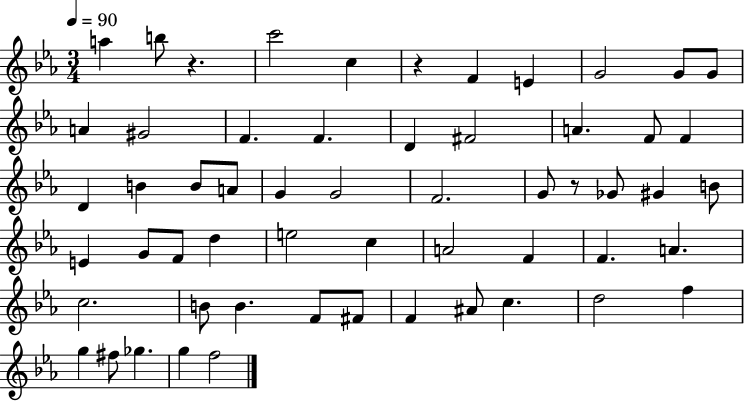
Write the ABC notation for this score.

X:1
T:
M:3/4
L:1/8
Q:1/4=90
K:Eb
=a2 =b z3 | c'4 c2 | z2 F2 =E2 | G4 G G |
=A2 ^G4 | F3 F3 | D2 ^F4 | =A3 F F2 |
D2 =B2 =B =A | G2 G4 | F6 | G z _G ^G2 =B |
=E2 G F d2 | =e4 c2 | =A4 F2 | F3 =A3 |
c6 | =B =B3 F ^F | F2 ^A c3 | d4 f2 |
g2 ^f _g3 | g2 f4 |]